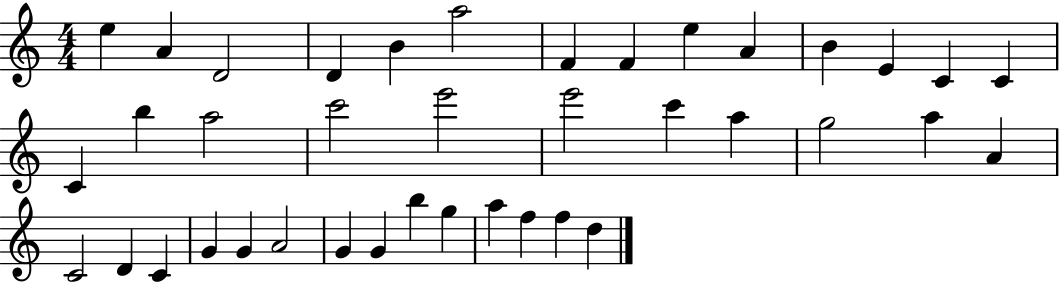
{
  \clef treble
  \numericTimeSignature
  \time 4/4
  \key c \major
  e''4 a'4 d'2 | d'4 b'4 a''2 | f'4 f'4 e''4 a'4 | b'4 e'4 c'4 c'4 | \break c'4 b''4 a''2 | c'''2 e'''2 | e'''2 c'''4 a''4 | g''2 a''4 a'4 | \break c'2 d'4 c'4 | g'4 g'4 a'2 | g'4 g'4 b''4 g''4 | a''4 f''4 f''4 d''4 | \break \bar "|."
}